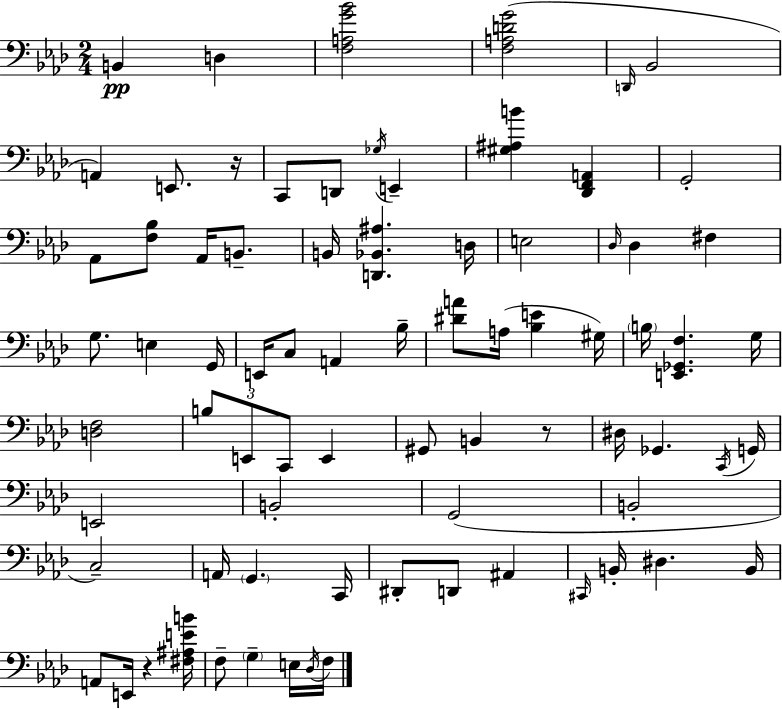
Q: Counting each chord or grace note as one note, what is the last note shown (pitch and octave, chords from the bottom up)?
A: F3